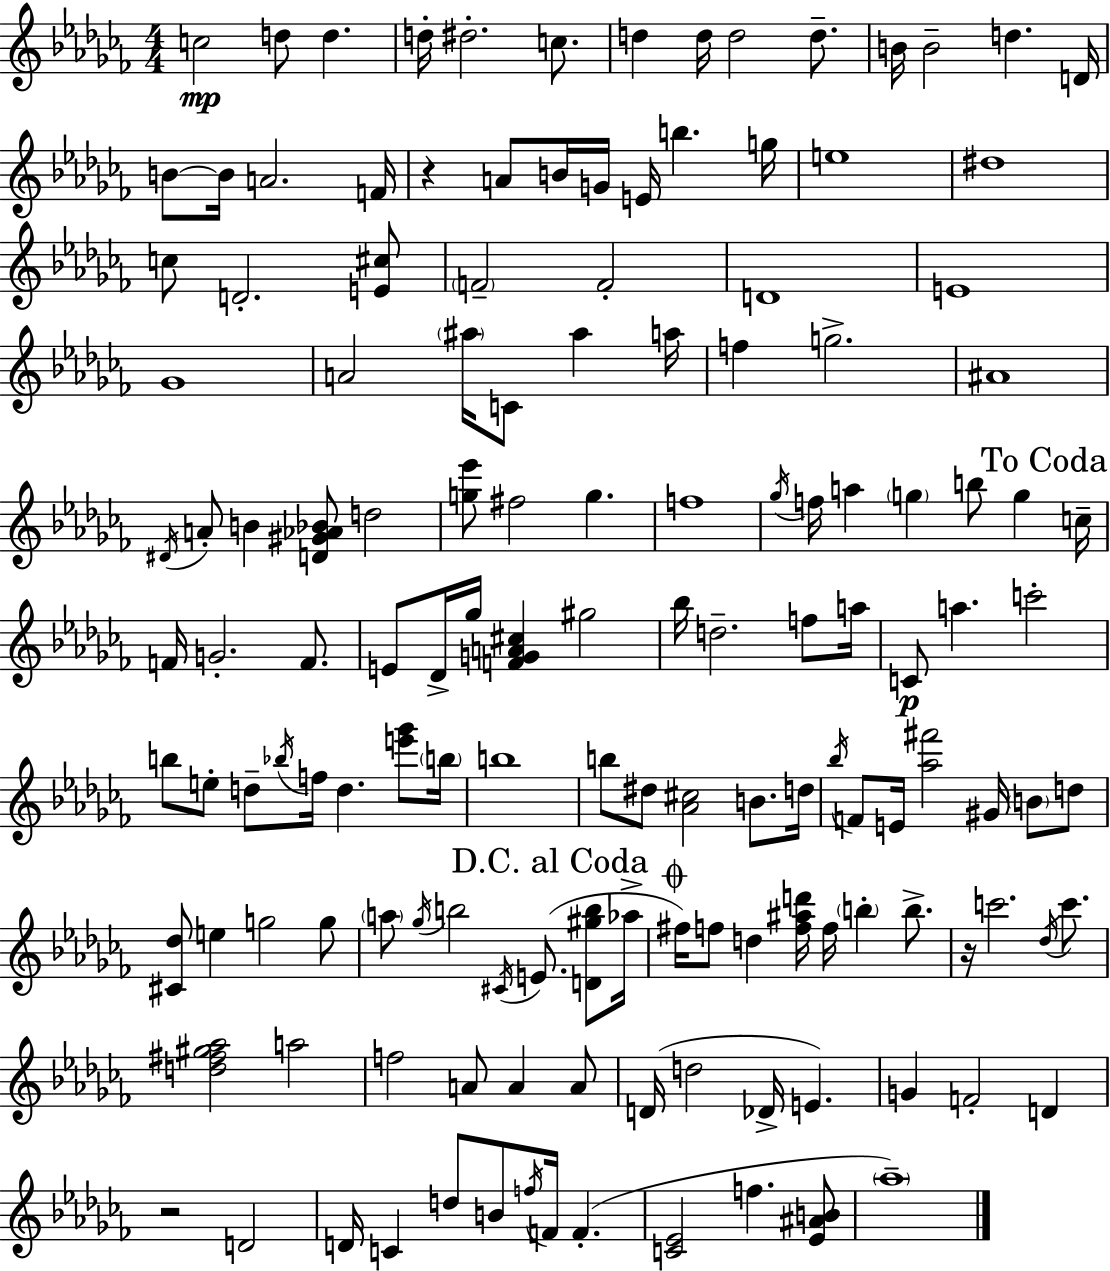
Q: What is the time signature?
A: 4/4